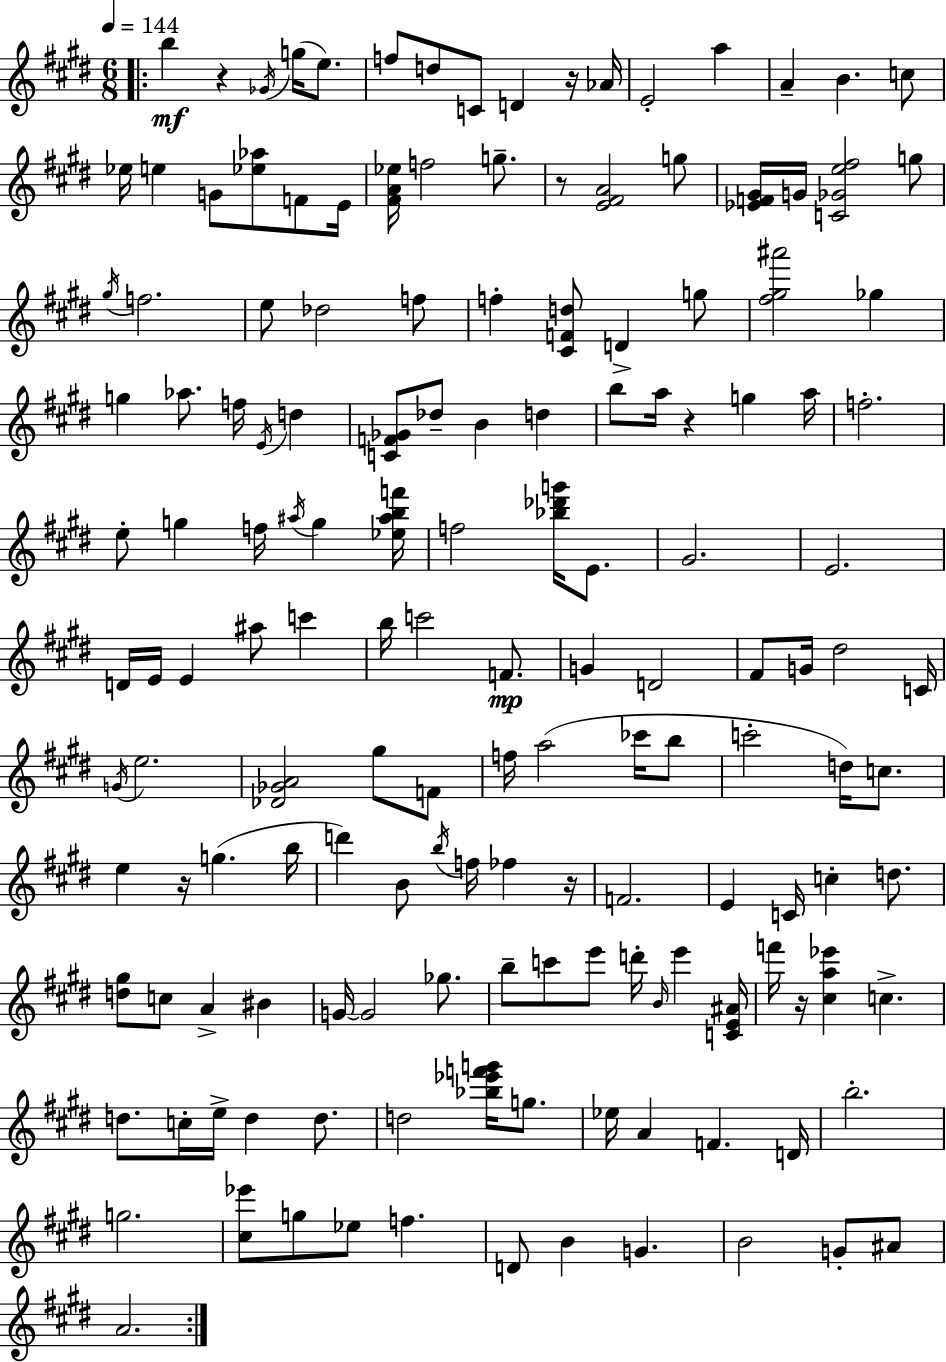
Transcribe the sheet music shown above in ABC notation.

X:1
T:
M:6/8
L:1/8
Q:1/4=144
K:E
|: !mf!b2 z2 {/_G/2} (=g/2 e3/2) | =f =d =C =D2 z/2 _A/2 | .E4 a2 | !tenuto!A2 B3 =c |
_e/2 =e2 =G [_e_a] =F =E/2 | [FA_e]/2 =f4 !tenuto!=g3/2 | z [EFA]4 =g | [_E=FG]/2 =G/2 [=C_G=e^f]4 =g |
{/g/2} =f6 | e _d4 =f | .=f2 [C=F=d] !accent!=D2 =g | [fg^a']4 _g2 |
=g2 _a3/2 =f/2 {/E/2} =d2 | [=C=F_G] !tenuto!_d B2 =d2 | b a/2 z2 =g2 a/2 | .=f6 |
.e =g2 =f/2 {/^a/2} =g2 [_e^ab=f']/2 | =f4 [_b_d'=g']/2 E3/2 | G6 | E6 |
=D/2 E/2 E2 ^a =c'2 | b/2 =c'4 !mp!=F3/2 | =G2 =D4 | F =G/2 d4 =C/2 |
{/=G/2} e6 | [_D_GA]4 ^g =F | =f/2 (a4 _c'/2 b | .=c'4 =d/2) =c3/2 |
e2 z/2 (=g3 b/2 | =d'2) B {/b/2} =f/2 _f2 z/2 | =F6 | E2 =C/2 .=c2 =d3/2 |
[=dg] =c !accent!A2 ^B2 | =G/2- =G4 _g3/2 | !tenuto!b =c' e' .=d'/2 {B/2} e'2 [=CE^A]/2 | =f'/2 z/2 [ca_e']2 !accent!=c3 |
=d3/2 .=c/2 !accent!e/2 =d2 =d3/2 | =d4 [_b_e'=f'=g']/2 =g3/2 | _e/2 A2 =F3 =D/2 | .b6 |
=g6 | [c_e'] =g _e =f3 | =D B2 =G3 | B4 .=G ^A |
A6 :|